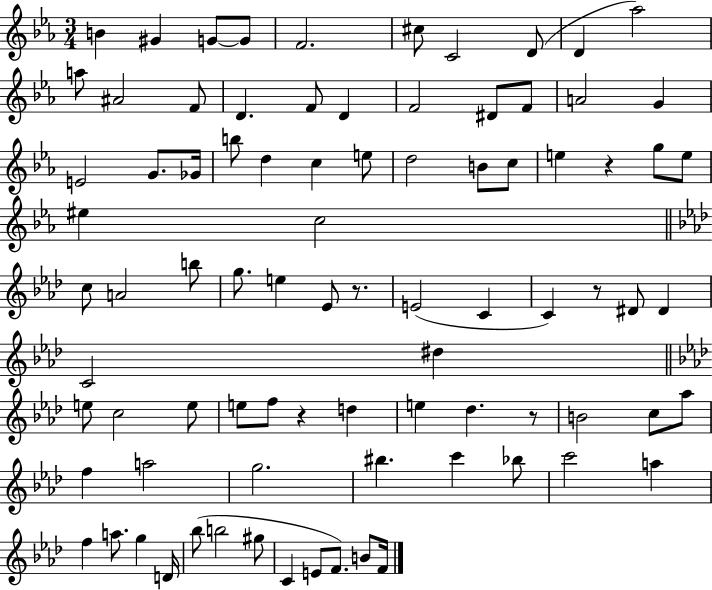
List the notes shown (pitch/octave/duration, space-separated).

B4/q G#4/q G4/e G4/e F4/h. C#5/e C4/h D4/e D4/q Ab5/h A5/e A#4/h F4/e D4/q. F4/e D4/q F4/h D#4/e F4/e A4/h G4/q E4/h G4/e. Gb4/s B5/e D5/q C5/q E5/e D5/h B4/e C5/e E5/q R/q G5/e E5/e E#5/q C5/h C5/e A4/h B5/e G5/e. E5/q Eb4/e R/e. E4/h C4/q C4/q R/e D#4/e D#4/q C4/h D#5/q E5/e C5/h E5/e E5/e F5/e R/q D5/q E5/q Db5/q. R/e B4/h C5/e Ab5/e F5/q A5/h G5/h. B#5/q. C6/q Bb5/e C6/h A5/q F5/q A5/e. G5/q D4/s Bb5/e B5/h G#5/e C4/q E4/e F4/e. B4/e F4/s